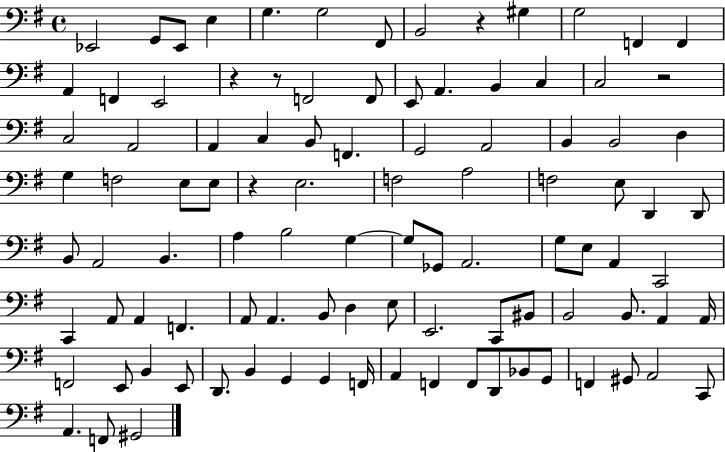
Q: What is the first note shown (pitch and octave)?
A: Eb2